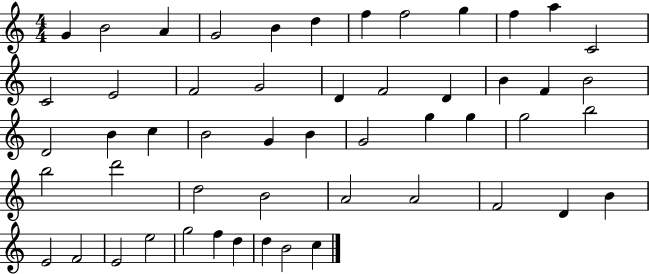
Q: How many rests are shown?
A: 0